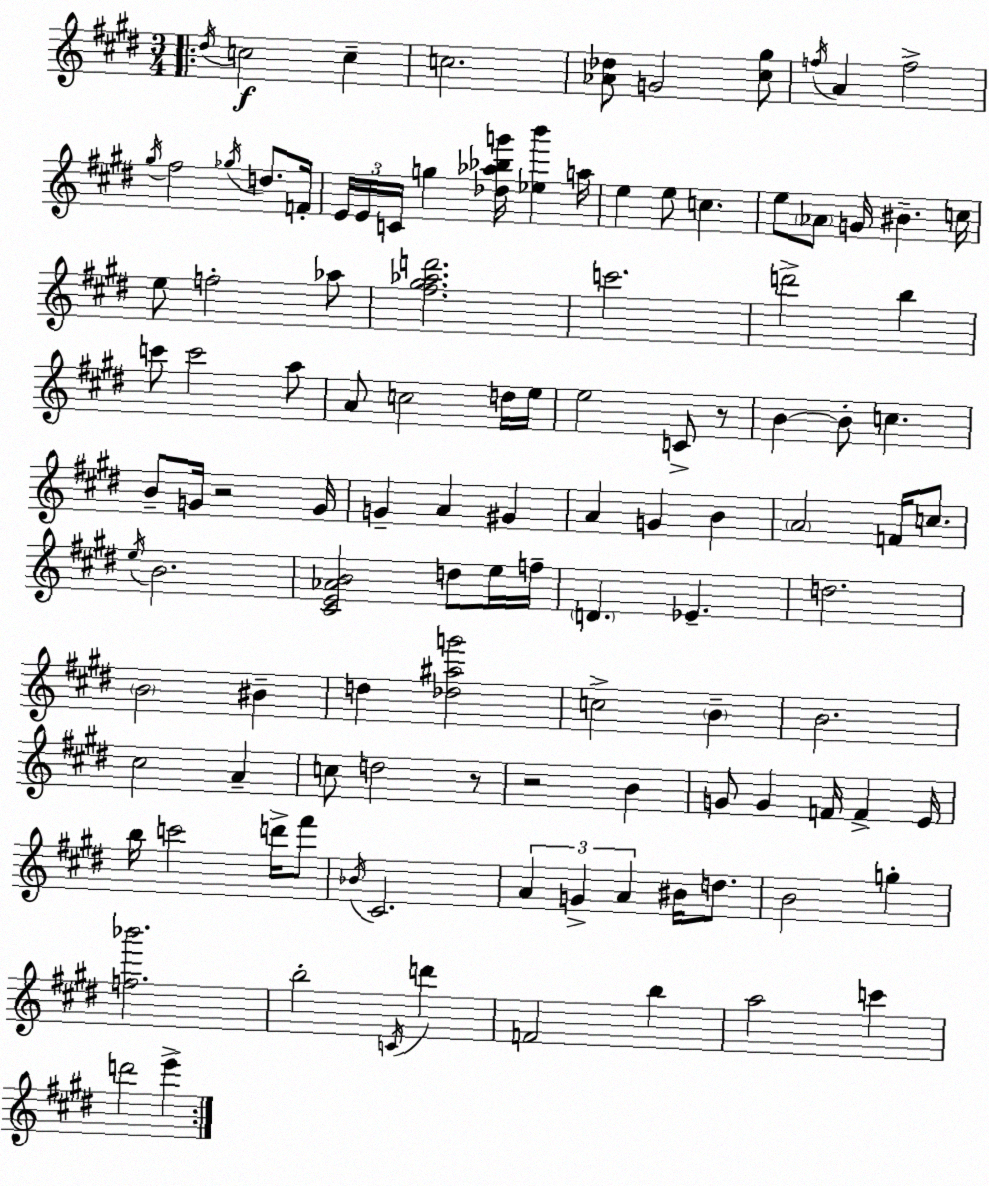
X:1
T:
M:3/4
L:1/8
K:E
|: {/d/2} !f!=c4 !tenuto!=c2 | =c6 | [_A_d] =G4 [c^g] | {/=f/2} A2 !accent!=f4 |
{/g/2} f4 {/_g/2} =d3/2 .=F/2 | (3E/2 E/2 =C/2 =g2 [_d_a_b=g']/2 [_e=b']2 =a/2 | e2 e =c3 | e _A =G/2 !tenuto!^B3 =c/2 |
e .=f4 _a | [fg_a=d']6 | =c'6 | !accent!=d'4 b2 |
=c' =c'4 a | A =c4 =d/2 e/2 | e4 !accent!=C z | B2- .B =c3 |
!tenuto!B =G/2 z4 =G/2 | !tenuto!=G2 A2 ^G2 | A2 =G2 B2 | A4 =F/2 =c3/2 |
{/e/2} B6 | [CE_AB]4 =d e/2 !tenuto!=f/2 | =D3 !tenuto!_E3 | =d6 |
B4 !tenuto!^B2 | =d2 [_d^a=g']4 | !accent!=c4 !tenuto!B2 | B6 |
c4 !tenuto!A2 | =c =d4 z | z4 B2 | =G =G2 =F/2 !accent!=F2 E/2 |
b/2 =c'4 !accent!=d'/2 f' | {/_B/2} C6 | (3A2 !accent!=G2 A2 ^B/2 =d3/2 | B4 .=g2 |
[=f_b']6 | .b4 {/=C/2} =d'2 | =F4 b2 | a4 =c'2 |
=d'4 !accent!e'2 :|